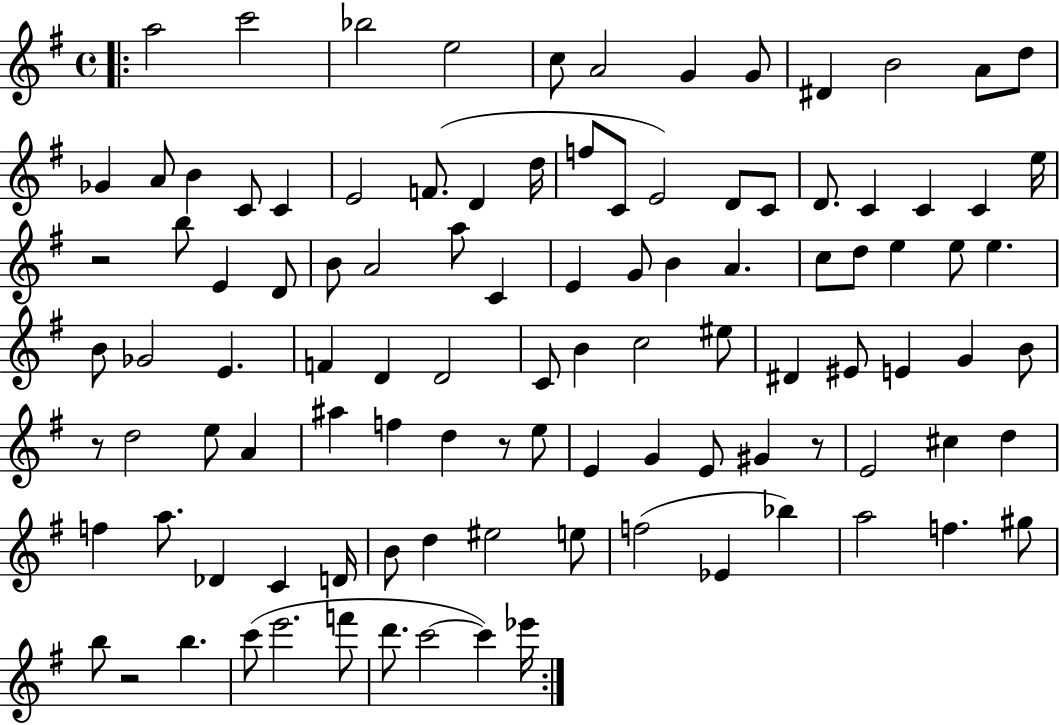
{
  \clef treble
  \time 4/4
  \defaultTimeSignature
  \key g \major
  \repeat volta 2 { \bar ".|:" a''2 c'''2 | bes''2 e''2 | c''8 a'2 g'4 g'8 | dis'4 b'2 a'8 d''8 | \break ges'4 a'8 b'4 c'8 c'4 | e'2 f'8.( d'4 d''16 | f''8 c'8 e'2) d'8 c'8 | d'8. c'4 c'4 c'4 e''16 | \break r2 b''8 e'4 d'8 | b'8 a'2 a''8 c'4 | e'4 g'8 b'4 a'4. | c''8 d''8 e''4 e''8 e''4. | \break b'8 ges'2 e'4. | f'4 d'4 d'2 | c'8 b'4 c''2 eis''8 | dis'4 eis'8 e'4 g'4 b'8 | \break r8 d''2 e''8 a'4 | ais''4 f''4 d''4 r8 e''8 | e'4 g'4 e'8 gis'4 r8 | e'2 cis''4 d''4 | \break f''4 a''8. des'4 c'4 d'16 | b'8 d''4 eis''2 e''8 | f''2( ees'4 bes''4) | a''2 f''4. gis''8 | \break b''8 r2 b''4. | c'''8( e'''2. f'''8 | d'''8. c'''2~ c'''4) ees'''16 | }
}